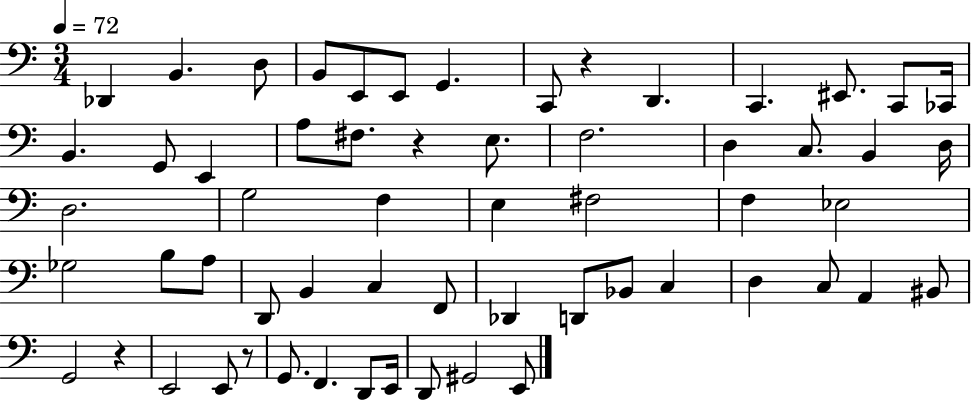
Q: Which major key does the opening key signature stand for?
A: C major